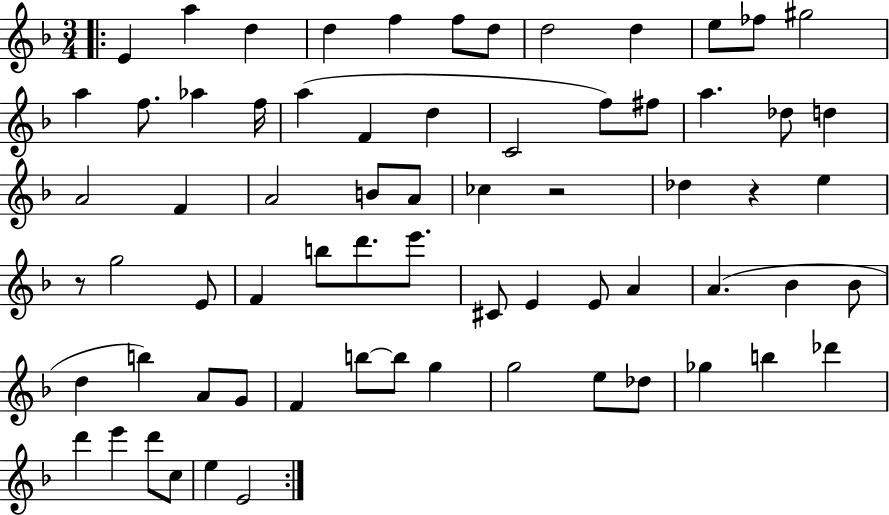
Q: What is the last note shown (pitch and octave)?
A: E4